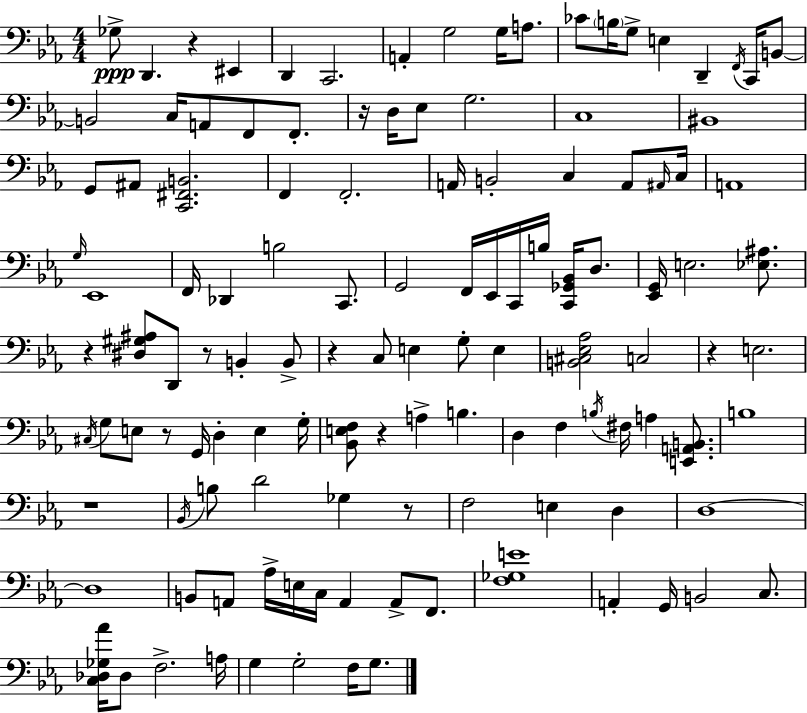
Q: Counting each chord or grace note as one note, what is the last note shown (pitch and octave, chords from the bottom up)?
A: G3